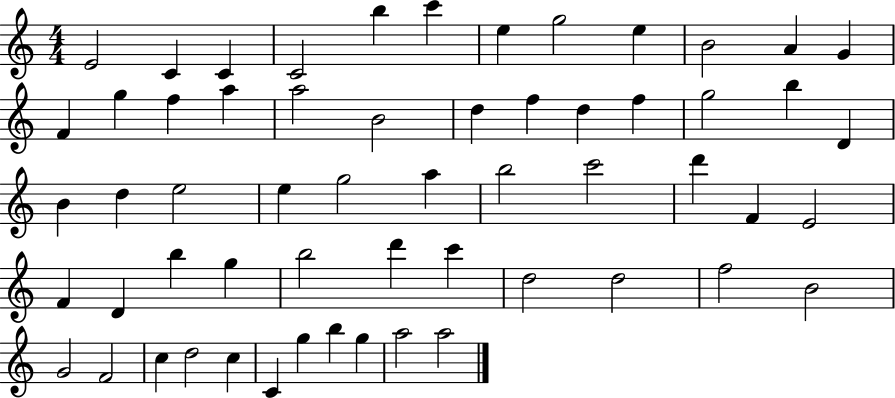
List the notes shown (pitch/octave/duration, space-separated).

E4/h C4/q C4/q C4/h B5/q C6/q E5/q G5/h E5/q B4/h A4/q G4/q F4/q G5/q F5/q A5/q A5/h B4/h D5/q F5/q D5/q F5/q G5/h B5/q D4/q B4/q D5/q E5/h E5/q G5/h A5/q B5/h C6/h D6/q F4/q E4/h F4/q D4/q B5/q G5/q B5/h D6/q C6/q D5/h D5/h F5/h B4/h G4/h F4/h C5/q D5/h C5/q C4/q G5/q B5/q G5/q A5/h A5/h